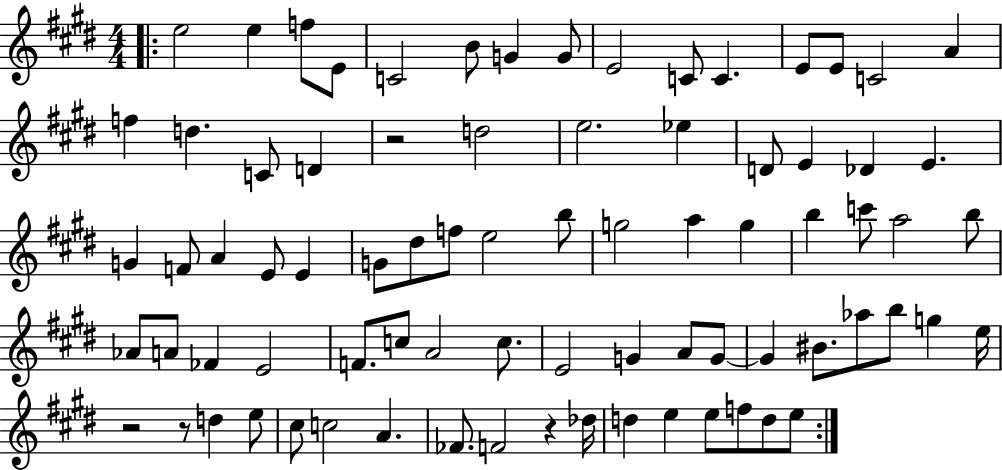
{
  \clef treble
  \numericTimeSignature
  \time 4/4
  \key e \major
  \repeat volta 2 { \bar ".|:" e''2 e''4 f''8 e'8 | c'2 b'8 g'4 g'8 | e'2 c'8 c'4. | e'8 e'8 c'2 a'4 | \break f''4 d''4. c'8 d'4 | r2 d''2 | e''2. ees''4 | d'8 e'4 des'4 e'4. | \break g'4 f'8 a'4 e'8 e'4 | g'8 dis''8 f''8 e''2 b''8 | g''2 a''4 g''4 | b''4 c'''8 a''2 b''8 | \break aes'8 a'8 fes'4 e'2 | f'8. c''8 a'2 c''8. | e'2 g'4 a'8 g'8~ | g'4 bis'8. aes''8 b''8 g''4 e''16 | \break r2 r8 d''4 e''8 | cis''8 c''2 a'4. | fes'8. f'2 r4 des''16 | d''4 e''4 e''8 f''8 d''8 e''8 | \break }
}